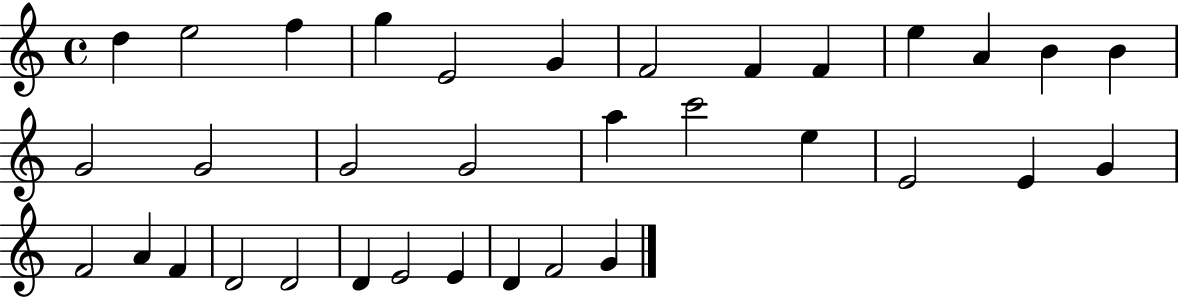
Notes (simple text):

D5/q E5/h F5/q G5/q E4/h G4/q F4/h F4/q F4/q E5/q A4/q B4/q B4/q G4/h G4/h G4/h G4/h A5/q C6/h E5/q E4/h E4/q G4/q F4/h A4/q F4/q D4/h D4/h D4/q E4/h E4/q D4/q F4/h G4/q